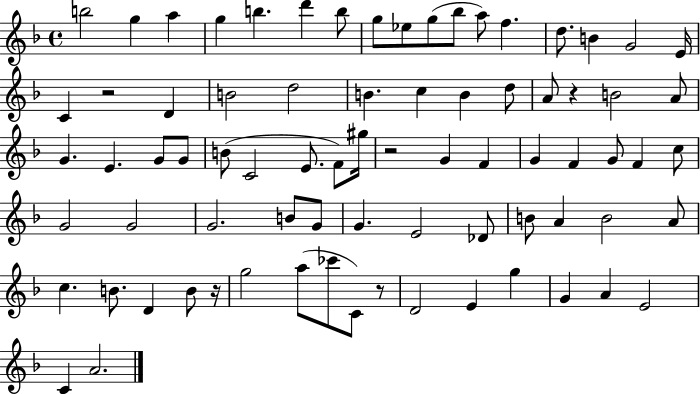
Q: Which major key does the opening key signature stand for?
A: F major